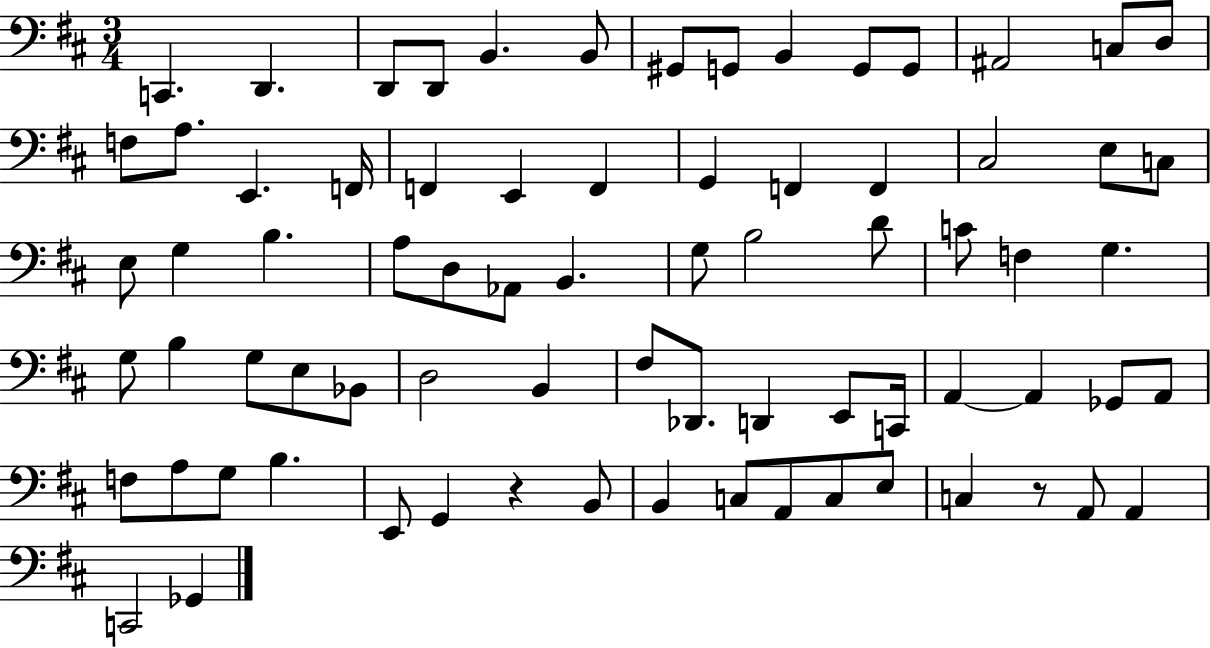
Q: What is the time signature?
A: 3/4